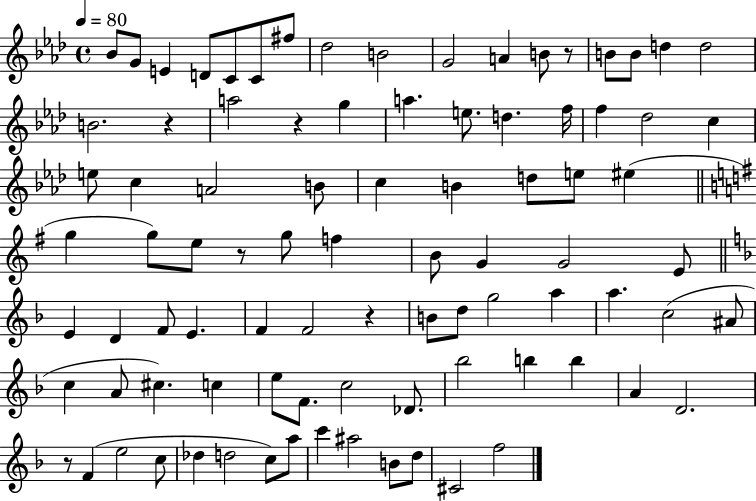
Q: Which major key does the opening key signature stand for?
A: Ab major